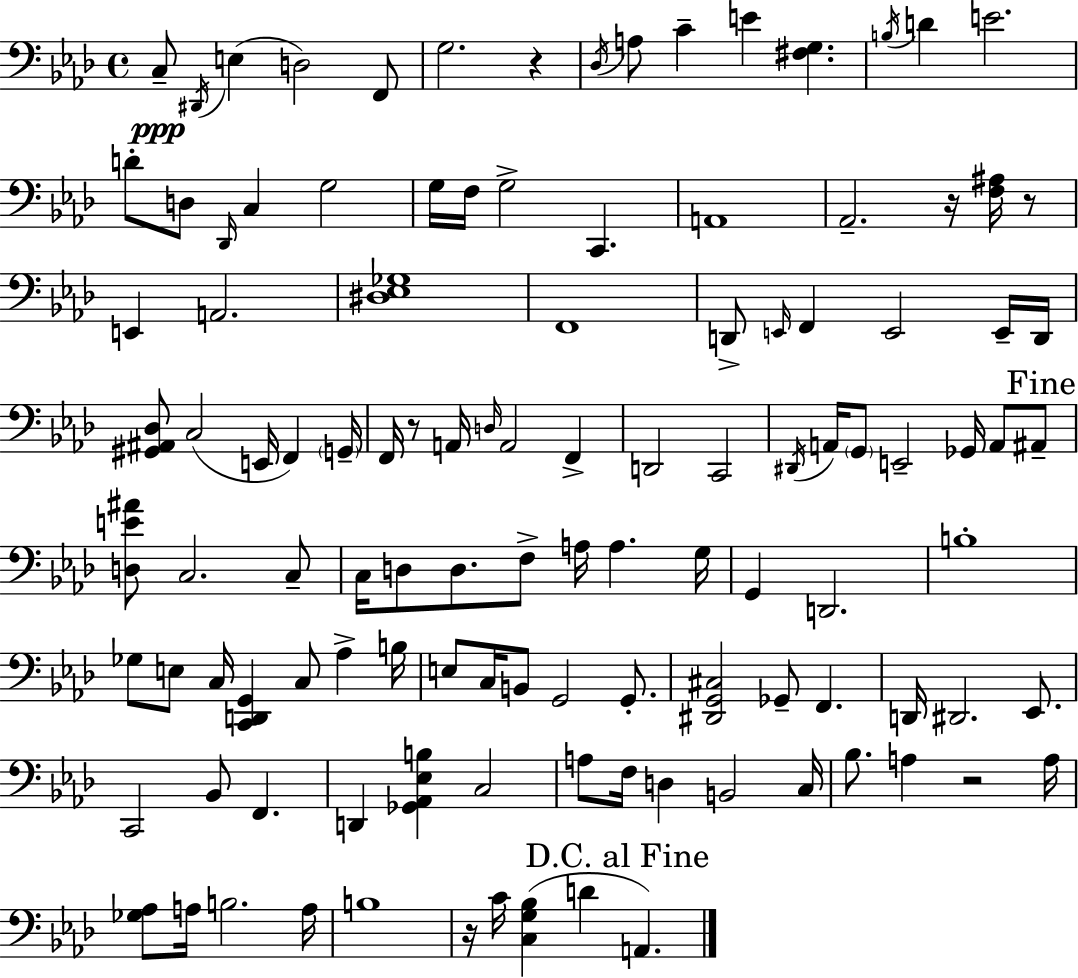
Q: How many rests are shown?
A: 6